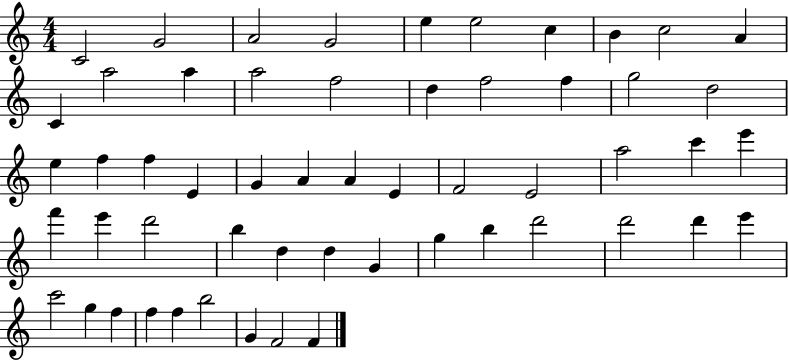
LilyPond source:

{
  \clef treble
  \numericTimeSignature
  \time 4/4
  \key c \major
  c'2 g'2 | a'2 g'2 | e''4 e''2 c''4 | b'4 c''2 a'4 | \break c'4 a''2 a''4 | a''2 f''2 | d''4 f''2 f''4 | g''2 d''2 | \break e''4 f''4 f''4 e'4 | g'4 a'4 a'4 e'4 | f'2 e'2 | a''2 c'''4 e'''4 | \break f'''4 e'''4 d'''2 | b''4 d''4 d''4 g'4 | g''4 b''4 d'''2 | d'''2 d'''4 e'''4 | \break c'''2 g''4 f''4 | f''4 f''4 b''2 | g'4 f'2 f'4 | \bar "|."
}